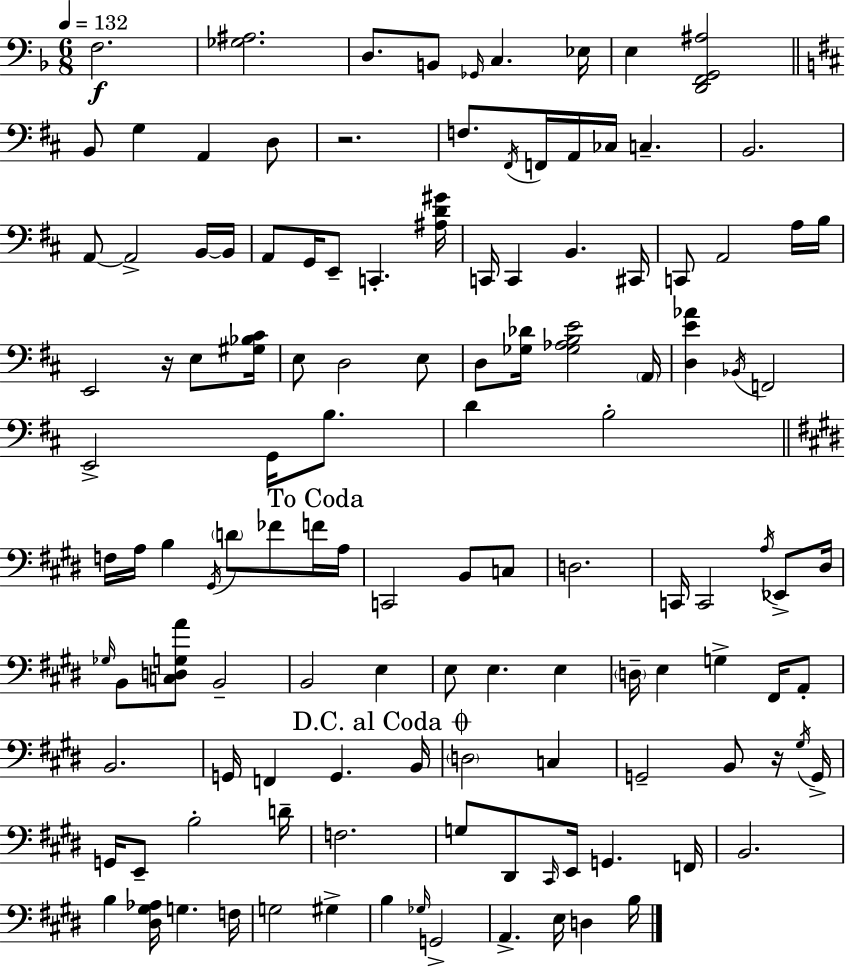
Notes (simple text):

F3/h. [Gb3,A#3]/h. D3/e. B2/e {Gb2/s} C3/q. Eb3/s E3/q [D2,F2,G2,A#3]/h B2/e G3/q A2/q D3/e R/h. F3/e. {F#2/s} F2/s A2/s Cb3/s C3/q. B2/h. A2/e A2/h B2/s B2/s A2/e G2/s E2/e C2/q. [A#3,D4,G#4]/s C2/s C2/q B2/q. C#2/s C2/e A2/h A3/s B3/s E2/h R/s E3/e [G#3,Bb3,C#4]/s E3/e D3/h E3/e D3/e [Gb3,Db4]/s [Gb3,Ab3,B3,E4]/h A2/s [D3,E4,Ab4]/q {Bb2/s} F2/h E2/h G2/s B3/e. D4/q B3/h F3/s A3/s B3/q {G#2/s} D4/e Fb4/e F4/s A3/s C2/h B2/e C3/e D3/h. C2/s C2/h {A3/s} Eb2/e D#3/s {Gb3/s} B2/e [C3,D3,G3,A4]/e B2/h B2/h E3/q E3/e E3/q. E3/q D3/s E3/q G3/q F#2/s A2/e B2/h. G2/s F2/q G2/q. B2/s D3/h C3/q G2/h B2/e R/s {G#3/s} G2/s G2/s E2/e B3/h D4/s F3/h. G3/e D#2/e {C#2/s} E2/s G2/q. F2/s B2/h. B3/q [D#3,G#3,Ab3]/s G3/q. F3/s G3/h G#3/q B3/q {Gb3/s} G2/h A2/q. E3/s D3/q B3/s